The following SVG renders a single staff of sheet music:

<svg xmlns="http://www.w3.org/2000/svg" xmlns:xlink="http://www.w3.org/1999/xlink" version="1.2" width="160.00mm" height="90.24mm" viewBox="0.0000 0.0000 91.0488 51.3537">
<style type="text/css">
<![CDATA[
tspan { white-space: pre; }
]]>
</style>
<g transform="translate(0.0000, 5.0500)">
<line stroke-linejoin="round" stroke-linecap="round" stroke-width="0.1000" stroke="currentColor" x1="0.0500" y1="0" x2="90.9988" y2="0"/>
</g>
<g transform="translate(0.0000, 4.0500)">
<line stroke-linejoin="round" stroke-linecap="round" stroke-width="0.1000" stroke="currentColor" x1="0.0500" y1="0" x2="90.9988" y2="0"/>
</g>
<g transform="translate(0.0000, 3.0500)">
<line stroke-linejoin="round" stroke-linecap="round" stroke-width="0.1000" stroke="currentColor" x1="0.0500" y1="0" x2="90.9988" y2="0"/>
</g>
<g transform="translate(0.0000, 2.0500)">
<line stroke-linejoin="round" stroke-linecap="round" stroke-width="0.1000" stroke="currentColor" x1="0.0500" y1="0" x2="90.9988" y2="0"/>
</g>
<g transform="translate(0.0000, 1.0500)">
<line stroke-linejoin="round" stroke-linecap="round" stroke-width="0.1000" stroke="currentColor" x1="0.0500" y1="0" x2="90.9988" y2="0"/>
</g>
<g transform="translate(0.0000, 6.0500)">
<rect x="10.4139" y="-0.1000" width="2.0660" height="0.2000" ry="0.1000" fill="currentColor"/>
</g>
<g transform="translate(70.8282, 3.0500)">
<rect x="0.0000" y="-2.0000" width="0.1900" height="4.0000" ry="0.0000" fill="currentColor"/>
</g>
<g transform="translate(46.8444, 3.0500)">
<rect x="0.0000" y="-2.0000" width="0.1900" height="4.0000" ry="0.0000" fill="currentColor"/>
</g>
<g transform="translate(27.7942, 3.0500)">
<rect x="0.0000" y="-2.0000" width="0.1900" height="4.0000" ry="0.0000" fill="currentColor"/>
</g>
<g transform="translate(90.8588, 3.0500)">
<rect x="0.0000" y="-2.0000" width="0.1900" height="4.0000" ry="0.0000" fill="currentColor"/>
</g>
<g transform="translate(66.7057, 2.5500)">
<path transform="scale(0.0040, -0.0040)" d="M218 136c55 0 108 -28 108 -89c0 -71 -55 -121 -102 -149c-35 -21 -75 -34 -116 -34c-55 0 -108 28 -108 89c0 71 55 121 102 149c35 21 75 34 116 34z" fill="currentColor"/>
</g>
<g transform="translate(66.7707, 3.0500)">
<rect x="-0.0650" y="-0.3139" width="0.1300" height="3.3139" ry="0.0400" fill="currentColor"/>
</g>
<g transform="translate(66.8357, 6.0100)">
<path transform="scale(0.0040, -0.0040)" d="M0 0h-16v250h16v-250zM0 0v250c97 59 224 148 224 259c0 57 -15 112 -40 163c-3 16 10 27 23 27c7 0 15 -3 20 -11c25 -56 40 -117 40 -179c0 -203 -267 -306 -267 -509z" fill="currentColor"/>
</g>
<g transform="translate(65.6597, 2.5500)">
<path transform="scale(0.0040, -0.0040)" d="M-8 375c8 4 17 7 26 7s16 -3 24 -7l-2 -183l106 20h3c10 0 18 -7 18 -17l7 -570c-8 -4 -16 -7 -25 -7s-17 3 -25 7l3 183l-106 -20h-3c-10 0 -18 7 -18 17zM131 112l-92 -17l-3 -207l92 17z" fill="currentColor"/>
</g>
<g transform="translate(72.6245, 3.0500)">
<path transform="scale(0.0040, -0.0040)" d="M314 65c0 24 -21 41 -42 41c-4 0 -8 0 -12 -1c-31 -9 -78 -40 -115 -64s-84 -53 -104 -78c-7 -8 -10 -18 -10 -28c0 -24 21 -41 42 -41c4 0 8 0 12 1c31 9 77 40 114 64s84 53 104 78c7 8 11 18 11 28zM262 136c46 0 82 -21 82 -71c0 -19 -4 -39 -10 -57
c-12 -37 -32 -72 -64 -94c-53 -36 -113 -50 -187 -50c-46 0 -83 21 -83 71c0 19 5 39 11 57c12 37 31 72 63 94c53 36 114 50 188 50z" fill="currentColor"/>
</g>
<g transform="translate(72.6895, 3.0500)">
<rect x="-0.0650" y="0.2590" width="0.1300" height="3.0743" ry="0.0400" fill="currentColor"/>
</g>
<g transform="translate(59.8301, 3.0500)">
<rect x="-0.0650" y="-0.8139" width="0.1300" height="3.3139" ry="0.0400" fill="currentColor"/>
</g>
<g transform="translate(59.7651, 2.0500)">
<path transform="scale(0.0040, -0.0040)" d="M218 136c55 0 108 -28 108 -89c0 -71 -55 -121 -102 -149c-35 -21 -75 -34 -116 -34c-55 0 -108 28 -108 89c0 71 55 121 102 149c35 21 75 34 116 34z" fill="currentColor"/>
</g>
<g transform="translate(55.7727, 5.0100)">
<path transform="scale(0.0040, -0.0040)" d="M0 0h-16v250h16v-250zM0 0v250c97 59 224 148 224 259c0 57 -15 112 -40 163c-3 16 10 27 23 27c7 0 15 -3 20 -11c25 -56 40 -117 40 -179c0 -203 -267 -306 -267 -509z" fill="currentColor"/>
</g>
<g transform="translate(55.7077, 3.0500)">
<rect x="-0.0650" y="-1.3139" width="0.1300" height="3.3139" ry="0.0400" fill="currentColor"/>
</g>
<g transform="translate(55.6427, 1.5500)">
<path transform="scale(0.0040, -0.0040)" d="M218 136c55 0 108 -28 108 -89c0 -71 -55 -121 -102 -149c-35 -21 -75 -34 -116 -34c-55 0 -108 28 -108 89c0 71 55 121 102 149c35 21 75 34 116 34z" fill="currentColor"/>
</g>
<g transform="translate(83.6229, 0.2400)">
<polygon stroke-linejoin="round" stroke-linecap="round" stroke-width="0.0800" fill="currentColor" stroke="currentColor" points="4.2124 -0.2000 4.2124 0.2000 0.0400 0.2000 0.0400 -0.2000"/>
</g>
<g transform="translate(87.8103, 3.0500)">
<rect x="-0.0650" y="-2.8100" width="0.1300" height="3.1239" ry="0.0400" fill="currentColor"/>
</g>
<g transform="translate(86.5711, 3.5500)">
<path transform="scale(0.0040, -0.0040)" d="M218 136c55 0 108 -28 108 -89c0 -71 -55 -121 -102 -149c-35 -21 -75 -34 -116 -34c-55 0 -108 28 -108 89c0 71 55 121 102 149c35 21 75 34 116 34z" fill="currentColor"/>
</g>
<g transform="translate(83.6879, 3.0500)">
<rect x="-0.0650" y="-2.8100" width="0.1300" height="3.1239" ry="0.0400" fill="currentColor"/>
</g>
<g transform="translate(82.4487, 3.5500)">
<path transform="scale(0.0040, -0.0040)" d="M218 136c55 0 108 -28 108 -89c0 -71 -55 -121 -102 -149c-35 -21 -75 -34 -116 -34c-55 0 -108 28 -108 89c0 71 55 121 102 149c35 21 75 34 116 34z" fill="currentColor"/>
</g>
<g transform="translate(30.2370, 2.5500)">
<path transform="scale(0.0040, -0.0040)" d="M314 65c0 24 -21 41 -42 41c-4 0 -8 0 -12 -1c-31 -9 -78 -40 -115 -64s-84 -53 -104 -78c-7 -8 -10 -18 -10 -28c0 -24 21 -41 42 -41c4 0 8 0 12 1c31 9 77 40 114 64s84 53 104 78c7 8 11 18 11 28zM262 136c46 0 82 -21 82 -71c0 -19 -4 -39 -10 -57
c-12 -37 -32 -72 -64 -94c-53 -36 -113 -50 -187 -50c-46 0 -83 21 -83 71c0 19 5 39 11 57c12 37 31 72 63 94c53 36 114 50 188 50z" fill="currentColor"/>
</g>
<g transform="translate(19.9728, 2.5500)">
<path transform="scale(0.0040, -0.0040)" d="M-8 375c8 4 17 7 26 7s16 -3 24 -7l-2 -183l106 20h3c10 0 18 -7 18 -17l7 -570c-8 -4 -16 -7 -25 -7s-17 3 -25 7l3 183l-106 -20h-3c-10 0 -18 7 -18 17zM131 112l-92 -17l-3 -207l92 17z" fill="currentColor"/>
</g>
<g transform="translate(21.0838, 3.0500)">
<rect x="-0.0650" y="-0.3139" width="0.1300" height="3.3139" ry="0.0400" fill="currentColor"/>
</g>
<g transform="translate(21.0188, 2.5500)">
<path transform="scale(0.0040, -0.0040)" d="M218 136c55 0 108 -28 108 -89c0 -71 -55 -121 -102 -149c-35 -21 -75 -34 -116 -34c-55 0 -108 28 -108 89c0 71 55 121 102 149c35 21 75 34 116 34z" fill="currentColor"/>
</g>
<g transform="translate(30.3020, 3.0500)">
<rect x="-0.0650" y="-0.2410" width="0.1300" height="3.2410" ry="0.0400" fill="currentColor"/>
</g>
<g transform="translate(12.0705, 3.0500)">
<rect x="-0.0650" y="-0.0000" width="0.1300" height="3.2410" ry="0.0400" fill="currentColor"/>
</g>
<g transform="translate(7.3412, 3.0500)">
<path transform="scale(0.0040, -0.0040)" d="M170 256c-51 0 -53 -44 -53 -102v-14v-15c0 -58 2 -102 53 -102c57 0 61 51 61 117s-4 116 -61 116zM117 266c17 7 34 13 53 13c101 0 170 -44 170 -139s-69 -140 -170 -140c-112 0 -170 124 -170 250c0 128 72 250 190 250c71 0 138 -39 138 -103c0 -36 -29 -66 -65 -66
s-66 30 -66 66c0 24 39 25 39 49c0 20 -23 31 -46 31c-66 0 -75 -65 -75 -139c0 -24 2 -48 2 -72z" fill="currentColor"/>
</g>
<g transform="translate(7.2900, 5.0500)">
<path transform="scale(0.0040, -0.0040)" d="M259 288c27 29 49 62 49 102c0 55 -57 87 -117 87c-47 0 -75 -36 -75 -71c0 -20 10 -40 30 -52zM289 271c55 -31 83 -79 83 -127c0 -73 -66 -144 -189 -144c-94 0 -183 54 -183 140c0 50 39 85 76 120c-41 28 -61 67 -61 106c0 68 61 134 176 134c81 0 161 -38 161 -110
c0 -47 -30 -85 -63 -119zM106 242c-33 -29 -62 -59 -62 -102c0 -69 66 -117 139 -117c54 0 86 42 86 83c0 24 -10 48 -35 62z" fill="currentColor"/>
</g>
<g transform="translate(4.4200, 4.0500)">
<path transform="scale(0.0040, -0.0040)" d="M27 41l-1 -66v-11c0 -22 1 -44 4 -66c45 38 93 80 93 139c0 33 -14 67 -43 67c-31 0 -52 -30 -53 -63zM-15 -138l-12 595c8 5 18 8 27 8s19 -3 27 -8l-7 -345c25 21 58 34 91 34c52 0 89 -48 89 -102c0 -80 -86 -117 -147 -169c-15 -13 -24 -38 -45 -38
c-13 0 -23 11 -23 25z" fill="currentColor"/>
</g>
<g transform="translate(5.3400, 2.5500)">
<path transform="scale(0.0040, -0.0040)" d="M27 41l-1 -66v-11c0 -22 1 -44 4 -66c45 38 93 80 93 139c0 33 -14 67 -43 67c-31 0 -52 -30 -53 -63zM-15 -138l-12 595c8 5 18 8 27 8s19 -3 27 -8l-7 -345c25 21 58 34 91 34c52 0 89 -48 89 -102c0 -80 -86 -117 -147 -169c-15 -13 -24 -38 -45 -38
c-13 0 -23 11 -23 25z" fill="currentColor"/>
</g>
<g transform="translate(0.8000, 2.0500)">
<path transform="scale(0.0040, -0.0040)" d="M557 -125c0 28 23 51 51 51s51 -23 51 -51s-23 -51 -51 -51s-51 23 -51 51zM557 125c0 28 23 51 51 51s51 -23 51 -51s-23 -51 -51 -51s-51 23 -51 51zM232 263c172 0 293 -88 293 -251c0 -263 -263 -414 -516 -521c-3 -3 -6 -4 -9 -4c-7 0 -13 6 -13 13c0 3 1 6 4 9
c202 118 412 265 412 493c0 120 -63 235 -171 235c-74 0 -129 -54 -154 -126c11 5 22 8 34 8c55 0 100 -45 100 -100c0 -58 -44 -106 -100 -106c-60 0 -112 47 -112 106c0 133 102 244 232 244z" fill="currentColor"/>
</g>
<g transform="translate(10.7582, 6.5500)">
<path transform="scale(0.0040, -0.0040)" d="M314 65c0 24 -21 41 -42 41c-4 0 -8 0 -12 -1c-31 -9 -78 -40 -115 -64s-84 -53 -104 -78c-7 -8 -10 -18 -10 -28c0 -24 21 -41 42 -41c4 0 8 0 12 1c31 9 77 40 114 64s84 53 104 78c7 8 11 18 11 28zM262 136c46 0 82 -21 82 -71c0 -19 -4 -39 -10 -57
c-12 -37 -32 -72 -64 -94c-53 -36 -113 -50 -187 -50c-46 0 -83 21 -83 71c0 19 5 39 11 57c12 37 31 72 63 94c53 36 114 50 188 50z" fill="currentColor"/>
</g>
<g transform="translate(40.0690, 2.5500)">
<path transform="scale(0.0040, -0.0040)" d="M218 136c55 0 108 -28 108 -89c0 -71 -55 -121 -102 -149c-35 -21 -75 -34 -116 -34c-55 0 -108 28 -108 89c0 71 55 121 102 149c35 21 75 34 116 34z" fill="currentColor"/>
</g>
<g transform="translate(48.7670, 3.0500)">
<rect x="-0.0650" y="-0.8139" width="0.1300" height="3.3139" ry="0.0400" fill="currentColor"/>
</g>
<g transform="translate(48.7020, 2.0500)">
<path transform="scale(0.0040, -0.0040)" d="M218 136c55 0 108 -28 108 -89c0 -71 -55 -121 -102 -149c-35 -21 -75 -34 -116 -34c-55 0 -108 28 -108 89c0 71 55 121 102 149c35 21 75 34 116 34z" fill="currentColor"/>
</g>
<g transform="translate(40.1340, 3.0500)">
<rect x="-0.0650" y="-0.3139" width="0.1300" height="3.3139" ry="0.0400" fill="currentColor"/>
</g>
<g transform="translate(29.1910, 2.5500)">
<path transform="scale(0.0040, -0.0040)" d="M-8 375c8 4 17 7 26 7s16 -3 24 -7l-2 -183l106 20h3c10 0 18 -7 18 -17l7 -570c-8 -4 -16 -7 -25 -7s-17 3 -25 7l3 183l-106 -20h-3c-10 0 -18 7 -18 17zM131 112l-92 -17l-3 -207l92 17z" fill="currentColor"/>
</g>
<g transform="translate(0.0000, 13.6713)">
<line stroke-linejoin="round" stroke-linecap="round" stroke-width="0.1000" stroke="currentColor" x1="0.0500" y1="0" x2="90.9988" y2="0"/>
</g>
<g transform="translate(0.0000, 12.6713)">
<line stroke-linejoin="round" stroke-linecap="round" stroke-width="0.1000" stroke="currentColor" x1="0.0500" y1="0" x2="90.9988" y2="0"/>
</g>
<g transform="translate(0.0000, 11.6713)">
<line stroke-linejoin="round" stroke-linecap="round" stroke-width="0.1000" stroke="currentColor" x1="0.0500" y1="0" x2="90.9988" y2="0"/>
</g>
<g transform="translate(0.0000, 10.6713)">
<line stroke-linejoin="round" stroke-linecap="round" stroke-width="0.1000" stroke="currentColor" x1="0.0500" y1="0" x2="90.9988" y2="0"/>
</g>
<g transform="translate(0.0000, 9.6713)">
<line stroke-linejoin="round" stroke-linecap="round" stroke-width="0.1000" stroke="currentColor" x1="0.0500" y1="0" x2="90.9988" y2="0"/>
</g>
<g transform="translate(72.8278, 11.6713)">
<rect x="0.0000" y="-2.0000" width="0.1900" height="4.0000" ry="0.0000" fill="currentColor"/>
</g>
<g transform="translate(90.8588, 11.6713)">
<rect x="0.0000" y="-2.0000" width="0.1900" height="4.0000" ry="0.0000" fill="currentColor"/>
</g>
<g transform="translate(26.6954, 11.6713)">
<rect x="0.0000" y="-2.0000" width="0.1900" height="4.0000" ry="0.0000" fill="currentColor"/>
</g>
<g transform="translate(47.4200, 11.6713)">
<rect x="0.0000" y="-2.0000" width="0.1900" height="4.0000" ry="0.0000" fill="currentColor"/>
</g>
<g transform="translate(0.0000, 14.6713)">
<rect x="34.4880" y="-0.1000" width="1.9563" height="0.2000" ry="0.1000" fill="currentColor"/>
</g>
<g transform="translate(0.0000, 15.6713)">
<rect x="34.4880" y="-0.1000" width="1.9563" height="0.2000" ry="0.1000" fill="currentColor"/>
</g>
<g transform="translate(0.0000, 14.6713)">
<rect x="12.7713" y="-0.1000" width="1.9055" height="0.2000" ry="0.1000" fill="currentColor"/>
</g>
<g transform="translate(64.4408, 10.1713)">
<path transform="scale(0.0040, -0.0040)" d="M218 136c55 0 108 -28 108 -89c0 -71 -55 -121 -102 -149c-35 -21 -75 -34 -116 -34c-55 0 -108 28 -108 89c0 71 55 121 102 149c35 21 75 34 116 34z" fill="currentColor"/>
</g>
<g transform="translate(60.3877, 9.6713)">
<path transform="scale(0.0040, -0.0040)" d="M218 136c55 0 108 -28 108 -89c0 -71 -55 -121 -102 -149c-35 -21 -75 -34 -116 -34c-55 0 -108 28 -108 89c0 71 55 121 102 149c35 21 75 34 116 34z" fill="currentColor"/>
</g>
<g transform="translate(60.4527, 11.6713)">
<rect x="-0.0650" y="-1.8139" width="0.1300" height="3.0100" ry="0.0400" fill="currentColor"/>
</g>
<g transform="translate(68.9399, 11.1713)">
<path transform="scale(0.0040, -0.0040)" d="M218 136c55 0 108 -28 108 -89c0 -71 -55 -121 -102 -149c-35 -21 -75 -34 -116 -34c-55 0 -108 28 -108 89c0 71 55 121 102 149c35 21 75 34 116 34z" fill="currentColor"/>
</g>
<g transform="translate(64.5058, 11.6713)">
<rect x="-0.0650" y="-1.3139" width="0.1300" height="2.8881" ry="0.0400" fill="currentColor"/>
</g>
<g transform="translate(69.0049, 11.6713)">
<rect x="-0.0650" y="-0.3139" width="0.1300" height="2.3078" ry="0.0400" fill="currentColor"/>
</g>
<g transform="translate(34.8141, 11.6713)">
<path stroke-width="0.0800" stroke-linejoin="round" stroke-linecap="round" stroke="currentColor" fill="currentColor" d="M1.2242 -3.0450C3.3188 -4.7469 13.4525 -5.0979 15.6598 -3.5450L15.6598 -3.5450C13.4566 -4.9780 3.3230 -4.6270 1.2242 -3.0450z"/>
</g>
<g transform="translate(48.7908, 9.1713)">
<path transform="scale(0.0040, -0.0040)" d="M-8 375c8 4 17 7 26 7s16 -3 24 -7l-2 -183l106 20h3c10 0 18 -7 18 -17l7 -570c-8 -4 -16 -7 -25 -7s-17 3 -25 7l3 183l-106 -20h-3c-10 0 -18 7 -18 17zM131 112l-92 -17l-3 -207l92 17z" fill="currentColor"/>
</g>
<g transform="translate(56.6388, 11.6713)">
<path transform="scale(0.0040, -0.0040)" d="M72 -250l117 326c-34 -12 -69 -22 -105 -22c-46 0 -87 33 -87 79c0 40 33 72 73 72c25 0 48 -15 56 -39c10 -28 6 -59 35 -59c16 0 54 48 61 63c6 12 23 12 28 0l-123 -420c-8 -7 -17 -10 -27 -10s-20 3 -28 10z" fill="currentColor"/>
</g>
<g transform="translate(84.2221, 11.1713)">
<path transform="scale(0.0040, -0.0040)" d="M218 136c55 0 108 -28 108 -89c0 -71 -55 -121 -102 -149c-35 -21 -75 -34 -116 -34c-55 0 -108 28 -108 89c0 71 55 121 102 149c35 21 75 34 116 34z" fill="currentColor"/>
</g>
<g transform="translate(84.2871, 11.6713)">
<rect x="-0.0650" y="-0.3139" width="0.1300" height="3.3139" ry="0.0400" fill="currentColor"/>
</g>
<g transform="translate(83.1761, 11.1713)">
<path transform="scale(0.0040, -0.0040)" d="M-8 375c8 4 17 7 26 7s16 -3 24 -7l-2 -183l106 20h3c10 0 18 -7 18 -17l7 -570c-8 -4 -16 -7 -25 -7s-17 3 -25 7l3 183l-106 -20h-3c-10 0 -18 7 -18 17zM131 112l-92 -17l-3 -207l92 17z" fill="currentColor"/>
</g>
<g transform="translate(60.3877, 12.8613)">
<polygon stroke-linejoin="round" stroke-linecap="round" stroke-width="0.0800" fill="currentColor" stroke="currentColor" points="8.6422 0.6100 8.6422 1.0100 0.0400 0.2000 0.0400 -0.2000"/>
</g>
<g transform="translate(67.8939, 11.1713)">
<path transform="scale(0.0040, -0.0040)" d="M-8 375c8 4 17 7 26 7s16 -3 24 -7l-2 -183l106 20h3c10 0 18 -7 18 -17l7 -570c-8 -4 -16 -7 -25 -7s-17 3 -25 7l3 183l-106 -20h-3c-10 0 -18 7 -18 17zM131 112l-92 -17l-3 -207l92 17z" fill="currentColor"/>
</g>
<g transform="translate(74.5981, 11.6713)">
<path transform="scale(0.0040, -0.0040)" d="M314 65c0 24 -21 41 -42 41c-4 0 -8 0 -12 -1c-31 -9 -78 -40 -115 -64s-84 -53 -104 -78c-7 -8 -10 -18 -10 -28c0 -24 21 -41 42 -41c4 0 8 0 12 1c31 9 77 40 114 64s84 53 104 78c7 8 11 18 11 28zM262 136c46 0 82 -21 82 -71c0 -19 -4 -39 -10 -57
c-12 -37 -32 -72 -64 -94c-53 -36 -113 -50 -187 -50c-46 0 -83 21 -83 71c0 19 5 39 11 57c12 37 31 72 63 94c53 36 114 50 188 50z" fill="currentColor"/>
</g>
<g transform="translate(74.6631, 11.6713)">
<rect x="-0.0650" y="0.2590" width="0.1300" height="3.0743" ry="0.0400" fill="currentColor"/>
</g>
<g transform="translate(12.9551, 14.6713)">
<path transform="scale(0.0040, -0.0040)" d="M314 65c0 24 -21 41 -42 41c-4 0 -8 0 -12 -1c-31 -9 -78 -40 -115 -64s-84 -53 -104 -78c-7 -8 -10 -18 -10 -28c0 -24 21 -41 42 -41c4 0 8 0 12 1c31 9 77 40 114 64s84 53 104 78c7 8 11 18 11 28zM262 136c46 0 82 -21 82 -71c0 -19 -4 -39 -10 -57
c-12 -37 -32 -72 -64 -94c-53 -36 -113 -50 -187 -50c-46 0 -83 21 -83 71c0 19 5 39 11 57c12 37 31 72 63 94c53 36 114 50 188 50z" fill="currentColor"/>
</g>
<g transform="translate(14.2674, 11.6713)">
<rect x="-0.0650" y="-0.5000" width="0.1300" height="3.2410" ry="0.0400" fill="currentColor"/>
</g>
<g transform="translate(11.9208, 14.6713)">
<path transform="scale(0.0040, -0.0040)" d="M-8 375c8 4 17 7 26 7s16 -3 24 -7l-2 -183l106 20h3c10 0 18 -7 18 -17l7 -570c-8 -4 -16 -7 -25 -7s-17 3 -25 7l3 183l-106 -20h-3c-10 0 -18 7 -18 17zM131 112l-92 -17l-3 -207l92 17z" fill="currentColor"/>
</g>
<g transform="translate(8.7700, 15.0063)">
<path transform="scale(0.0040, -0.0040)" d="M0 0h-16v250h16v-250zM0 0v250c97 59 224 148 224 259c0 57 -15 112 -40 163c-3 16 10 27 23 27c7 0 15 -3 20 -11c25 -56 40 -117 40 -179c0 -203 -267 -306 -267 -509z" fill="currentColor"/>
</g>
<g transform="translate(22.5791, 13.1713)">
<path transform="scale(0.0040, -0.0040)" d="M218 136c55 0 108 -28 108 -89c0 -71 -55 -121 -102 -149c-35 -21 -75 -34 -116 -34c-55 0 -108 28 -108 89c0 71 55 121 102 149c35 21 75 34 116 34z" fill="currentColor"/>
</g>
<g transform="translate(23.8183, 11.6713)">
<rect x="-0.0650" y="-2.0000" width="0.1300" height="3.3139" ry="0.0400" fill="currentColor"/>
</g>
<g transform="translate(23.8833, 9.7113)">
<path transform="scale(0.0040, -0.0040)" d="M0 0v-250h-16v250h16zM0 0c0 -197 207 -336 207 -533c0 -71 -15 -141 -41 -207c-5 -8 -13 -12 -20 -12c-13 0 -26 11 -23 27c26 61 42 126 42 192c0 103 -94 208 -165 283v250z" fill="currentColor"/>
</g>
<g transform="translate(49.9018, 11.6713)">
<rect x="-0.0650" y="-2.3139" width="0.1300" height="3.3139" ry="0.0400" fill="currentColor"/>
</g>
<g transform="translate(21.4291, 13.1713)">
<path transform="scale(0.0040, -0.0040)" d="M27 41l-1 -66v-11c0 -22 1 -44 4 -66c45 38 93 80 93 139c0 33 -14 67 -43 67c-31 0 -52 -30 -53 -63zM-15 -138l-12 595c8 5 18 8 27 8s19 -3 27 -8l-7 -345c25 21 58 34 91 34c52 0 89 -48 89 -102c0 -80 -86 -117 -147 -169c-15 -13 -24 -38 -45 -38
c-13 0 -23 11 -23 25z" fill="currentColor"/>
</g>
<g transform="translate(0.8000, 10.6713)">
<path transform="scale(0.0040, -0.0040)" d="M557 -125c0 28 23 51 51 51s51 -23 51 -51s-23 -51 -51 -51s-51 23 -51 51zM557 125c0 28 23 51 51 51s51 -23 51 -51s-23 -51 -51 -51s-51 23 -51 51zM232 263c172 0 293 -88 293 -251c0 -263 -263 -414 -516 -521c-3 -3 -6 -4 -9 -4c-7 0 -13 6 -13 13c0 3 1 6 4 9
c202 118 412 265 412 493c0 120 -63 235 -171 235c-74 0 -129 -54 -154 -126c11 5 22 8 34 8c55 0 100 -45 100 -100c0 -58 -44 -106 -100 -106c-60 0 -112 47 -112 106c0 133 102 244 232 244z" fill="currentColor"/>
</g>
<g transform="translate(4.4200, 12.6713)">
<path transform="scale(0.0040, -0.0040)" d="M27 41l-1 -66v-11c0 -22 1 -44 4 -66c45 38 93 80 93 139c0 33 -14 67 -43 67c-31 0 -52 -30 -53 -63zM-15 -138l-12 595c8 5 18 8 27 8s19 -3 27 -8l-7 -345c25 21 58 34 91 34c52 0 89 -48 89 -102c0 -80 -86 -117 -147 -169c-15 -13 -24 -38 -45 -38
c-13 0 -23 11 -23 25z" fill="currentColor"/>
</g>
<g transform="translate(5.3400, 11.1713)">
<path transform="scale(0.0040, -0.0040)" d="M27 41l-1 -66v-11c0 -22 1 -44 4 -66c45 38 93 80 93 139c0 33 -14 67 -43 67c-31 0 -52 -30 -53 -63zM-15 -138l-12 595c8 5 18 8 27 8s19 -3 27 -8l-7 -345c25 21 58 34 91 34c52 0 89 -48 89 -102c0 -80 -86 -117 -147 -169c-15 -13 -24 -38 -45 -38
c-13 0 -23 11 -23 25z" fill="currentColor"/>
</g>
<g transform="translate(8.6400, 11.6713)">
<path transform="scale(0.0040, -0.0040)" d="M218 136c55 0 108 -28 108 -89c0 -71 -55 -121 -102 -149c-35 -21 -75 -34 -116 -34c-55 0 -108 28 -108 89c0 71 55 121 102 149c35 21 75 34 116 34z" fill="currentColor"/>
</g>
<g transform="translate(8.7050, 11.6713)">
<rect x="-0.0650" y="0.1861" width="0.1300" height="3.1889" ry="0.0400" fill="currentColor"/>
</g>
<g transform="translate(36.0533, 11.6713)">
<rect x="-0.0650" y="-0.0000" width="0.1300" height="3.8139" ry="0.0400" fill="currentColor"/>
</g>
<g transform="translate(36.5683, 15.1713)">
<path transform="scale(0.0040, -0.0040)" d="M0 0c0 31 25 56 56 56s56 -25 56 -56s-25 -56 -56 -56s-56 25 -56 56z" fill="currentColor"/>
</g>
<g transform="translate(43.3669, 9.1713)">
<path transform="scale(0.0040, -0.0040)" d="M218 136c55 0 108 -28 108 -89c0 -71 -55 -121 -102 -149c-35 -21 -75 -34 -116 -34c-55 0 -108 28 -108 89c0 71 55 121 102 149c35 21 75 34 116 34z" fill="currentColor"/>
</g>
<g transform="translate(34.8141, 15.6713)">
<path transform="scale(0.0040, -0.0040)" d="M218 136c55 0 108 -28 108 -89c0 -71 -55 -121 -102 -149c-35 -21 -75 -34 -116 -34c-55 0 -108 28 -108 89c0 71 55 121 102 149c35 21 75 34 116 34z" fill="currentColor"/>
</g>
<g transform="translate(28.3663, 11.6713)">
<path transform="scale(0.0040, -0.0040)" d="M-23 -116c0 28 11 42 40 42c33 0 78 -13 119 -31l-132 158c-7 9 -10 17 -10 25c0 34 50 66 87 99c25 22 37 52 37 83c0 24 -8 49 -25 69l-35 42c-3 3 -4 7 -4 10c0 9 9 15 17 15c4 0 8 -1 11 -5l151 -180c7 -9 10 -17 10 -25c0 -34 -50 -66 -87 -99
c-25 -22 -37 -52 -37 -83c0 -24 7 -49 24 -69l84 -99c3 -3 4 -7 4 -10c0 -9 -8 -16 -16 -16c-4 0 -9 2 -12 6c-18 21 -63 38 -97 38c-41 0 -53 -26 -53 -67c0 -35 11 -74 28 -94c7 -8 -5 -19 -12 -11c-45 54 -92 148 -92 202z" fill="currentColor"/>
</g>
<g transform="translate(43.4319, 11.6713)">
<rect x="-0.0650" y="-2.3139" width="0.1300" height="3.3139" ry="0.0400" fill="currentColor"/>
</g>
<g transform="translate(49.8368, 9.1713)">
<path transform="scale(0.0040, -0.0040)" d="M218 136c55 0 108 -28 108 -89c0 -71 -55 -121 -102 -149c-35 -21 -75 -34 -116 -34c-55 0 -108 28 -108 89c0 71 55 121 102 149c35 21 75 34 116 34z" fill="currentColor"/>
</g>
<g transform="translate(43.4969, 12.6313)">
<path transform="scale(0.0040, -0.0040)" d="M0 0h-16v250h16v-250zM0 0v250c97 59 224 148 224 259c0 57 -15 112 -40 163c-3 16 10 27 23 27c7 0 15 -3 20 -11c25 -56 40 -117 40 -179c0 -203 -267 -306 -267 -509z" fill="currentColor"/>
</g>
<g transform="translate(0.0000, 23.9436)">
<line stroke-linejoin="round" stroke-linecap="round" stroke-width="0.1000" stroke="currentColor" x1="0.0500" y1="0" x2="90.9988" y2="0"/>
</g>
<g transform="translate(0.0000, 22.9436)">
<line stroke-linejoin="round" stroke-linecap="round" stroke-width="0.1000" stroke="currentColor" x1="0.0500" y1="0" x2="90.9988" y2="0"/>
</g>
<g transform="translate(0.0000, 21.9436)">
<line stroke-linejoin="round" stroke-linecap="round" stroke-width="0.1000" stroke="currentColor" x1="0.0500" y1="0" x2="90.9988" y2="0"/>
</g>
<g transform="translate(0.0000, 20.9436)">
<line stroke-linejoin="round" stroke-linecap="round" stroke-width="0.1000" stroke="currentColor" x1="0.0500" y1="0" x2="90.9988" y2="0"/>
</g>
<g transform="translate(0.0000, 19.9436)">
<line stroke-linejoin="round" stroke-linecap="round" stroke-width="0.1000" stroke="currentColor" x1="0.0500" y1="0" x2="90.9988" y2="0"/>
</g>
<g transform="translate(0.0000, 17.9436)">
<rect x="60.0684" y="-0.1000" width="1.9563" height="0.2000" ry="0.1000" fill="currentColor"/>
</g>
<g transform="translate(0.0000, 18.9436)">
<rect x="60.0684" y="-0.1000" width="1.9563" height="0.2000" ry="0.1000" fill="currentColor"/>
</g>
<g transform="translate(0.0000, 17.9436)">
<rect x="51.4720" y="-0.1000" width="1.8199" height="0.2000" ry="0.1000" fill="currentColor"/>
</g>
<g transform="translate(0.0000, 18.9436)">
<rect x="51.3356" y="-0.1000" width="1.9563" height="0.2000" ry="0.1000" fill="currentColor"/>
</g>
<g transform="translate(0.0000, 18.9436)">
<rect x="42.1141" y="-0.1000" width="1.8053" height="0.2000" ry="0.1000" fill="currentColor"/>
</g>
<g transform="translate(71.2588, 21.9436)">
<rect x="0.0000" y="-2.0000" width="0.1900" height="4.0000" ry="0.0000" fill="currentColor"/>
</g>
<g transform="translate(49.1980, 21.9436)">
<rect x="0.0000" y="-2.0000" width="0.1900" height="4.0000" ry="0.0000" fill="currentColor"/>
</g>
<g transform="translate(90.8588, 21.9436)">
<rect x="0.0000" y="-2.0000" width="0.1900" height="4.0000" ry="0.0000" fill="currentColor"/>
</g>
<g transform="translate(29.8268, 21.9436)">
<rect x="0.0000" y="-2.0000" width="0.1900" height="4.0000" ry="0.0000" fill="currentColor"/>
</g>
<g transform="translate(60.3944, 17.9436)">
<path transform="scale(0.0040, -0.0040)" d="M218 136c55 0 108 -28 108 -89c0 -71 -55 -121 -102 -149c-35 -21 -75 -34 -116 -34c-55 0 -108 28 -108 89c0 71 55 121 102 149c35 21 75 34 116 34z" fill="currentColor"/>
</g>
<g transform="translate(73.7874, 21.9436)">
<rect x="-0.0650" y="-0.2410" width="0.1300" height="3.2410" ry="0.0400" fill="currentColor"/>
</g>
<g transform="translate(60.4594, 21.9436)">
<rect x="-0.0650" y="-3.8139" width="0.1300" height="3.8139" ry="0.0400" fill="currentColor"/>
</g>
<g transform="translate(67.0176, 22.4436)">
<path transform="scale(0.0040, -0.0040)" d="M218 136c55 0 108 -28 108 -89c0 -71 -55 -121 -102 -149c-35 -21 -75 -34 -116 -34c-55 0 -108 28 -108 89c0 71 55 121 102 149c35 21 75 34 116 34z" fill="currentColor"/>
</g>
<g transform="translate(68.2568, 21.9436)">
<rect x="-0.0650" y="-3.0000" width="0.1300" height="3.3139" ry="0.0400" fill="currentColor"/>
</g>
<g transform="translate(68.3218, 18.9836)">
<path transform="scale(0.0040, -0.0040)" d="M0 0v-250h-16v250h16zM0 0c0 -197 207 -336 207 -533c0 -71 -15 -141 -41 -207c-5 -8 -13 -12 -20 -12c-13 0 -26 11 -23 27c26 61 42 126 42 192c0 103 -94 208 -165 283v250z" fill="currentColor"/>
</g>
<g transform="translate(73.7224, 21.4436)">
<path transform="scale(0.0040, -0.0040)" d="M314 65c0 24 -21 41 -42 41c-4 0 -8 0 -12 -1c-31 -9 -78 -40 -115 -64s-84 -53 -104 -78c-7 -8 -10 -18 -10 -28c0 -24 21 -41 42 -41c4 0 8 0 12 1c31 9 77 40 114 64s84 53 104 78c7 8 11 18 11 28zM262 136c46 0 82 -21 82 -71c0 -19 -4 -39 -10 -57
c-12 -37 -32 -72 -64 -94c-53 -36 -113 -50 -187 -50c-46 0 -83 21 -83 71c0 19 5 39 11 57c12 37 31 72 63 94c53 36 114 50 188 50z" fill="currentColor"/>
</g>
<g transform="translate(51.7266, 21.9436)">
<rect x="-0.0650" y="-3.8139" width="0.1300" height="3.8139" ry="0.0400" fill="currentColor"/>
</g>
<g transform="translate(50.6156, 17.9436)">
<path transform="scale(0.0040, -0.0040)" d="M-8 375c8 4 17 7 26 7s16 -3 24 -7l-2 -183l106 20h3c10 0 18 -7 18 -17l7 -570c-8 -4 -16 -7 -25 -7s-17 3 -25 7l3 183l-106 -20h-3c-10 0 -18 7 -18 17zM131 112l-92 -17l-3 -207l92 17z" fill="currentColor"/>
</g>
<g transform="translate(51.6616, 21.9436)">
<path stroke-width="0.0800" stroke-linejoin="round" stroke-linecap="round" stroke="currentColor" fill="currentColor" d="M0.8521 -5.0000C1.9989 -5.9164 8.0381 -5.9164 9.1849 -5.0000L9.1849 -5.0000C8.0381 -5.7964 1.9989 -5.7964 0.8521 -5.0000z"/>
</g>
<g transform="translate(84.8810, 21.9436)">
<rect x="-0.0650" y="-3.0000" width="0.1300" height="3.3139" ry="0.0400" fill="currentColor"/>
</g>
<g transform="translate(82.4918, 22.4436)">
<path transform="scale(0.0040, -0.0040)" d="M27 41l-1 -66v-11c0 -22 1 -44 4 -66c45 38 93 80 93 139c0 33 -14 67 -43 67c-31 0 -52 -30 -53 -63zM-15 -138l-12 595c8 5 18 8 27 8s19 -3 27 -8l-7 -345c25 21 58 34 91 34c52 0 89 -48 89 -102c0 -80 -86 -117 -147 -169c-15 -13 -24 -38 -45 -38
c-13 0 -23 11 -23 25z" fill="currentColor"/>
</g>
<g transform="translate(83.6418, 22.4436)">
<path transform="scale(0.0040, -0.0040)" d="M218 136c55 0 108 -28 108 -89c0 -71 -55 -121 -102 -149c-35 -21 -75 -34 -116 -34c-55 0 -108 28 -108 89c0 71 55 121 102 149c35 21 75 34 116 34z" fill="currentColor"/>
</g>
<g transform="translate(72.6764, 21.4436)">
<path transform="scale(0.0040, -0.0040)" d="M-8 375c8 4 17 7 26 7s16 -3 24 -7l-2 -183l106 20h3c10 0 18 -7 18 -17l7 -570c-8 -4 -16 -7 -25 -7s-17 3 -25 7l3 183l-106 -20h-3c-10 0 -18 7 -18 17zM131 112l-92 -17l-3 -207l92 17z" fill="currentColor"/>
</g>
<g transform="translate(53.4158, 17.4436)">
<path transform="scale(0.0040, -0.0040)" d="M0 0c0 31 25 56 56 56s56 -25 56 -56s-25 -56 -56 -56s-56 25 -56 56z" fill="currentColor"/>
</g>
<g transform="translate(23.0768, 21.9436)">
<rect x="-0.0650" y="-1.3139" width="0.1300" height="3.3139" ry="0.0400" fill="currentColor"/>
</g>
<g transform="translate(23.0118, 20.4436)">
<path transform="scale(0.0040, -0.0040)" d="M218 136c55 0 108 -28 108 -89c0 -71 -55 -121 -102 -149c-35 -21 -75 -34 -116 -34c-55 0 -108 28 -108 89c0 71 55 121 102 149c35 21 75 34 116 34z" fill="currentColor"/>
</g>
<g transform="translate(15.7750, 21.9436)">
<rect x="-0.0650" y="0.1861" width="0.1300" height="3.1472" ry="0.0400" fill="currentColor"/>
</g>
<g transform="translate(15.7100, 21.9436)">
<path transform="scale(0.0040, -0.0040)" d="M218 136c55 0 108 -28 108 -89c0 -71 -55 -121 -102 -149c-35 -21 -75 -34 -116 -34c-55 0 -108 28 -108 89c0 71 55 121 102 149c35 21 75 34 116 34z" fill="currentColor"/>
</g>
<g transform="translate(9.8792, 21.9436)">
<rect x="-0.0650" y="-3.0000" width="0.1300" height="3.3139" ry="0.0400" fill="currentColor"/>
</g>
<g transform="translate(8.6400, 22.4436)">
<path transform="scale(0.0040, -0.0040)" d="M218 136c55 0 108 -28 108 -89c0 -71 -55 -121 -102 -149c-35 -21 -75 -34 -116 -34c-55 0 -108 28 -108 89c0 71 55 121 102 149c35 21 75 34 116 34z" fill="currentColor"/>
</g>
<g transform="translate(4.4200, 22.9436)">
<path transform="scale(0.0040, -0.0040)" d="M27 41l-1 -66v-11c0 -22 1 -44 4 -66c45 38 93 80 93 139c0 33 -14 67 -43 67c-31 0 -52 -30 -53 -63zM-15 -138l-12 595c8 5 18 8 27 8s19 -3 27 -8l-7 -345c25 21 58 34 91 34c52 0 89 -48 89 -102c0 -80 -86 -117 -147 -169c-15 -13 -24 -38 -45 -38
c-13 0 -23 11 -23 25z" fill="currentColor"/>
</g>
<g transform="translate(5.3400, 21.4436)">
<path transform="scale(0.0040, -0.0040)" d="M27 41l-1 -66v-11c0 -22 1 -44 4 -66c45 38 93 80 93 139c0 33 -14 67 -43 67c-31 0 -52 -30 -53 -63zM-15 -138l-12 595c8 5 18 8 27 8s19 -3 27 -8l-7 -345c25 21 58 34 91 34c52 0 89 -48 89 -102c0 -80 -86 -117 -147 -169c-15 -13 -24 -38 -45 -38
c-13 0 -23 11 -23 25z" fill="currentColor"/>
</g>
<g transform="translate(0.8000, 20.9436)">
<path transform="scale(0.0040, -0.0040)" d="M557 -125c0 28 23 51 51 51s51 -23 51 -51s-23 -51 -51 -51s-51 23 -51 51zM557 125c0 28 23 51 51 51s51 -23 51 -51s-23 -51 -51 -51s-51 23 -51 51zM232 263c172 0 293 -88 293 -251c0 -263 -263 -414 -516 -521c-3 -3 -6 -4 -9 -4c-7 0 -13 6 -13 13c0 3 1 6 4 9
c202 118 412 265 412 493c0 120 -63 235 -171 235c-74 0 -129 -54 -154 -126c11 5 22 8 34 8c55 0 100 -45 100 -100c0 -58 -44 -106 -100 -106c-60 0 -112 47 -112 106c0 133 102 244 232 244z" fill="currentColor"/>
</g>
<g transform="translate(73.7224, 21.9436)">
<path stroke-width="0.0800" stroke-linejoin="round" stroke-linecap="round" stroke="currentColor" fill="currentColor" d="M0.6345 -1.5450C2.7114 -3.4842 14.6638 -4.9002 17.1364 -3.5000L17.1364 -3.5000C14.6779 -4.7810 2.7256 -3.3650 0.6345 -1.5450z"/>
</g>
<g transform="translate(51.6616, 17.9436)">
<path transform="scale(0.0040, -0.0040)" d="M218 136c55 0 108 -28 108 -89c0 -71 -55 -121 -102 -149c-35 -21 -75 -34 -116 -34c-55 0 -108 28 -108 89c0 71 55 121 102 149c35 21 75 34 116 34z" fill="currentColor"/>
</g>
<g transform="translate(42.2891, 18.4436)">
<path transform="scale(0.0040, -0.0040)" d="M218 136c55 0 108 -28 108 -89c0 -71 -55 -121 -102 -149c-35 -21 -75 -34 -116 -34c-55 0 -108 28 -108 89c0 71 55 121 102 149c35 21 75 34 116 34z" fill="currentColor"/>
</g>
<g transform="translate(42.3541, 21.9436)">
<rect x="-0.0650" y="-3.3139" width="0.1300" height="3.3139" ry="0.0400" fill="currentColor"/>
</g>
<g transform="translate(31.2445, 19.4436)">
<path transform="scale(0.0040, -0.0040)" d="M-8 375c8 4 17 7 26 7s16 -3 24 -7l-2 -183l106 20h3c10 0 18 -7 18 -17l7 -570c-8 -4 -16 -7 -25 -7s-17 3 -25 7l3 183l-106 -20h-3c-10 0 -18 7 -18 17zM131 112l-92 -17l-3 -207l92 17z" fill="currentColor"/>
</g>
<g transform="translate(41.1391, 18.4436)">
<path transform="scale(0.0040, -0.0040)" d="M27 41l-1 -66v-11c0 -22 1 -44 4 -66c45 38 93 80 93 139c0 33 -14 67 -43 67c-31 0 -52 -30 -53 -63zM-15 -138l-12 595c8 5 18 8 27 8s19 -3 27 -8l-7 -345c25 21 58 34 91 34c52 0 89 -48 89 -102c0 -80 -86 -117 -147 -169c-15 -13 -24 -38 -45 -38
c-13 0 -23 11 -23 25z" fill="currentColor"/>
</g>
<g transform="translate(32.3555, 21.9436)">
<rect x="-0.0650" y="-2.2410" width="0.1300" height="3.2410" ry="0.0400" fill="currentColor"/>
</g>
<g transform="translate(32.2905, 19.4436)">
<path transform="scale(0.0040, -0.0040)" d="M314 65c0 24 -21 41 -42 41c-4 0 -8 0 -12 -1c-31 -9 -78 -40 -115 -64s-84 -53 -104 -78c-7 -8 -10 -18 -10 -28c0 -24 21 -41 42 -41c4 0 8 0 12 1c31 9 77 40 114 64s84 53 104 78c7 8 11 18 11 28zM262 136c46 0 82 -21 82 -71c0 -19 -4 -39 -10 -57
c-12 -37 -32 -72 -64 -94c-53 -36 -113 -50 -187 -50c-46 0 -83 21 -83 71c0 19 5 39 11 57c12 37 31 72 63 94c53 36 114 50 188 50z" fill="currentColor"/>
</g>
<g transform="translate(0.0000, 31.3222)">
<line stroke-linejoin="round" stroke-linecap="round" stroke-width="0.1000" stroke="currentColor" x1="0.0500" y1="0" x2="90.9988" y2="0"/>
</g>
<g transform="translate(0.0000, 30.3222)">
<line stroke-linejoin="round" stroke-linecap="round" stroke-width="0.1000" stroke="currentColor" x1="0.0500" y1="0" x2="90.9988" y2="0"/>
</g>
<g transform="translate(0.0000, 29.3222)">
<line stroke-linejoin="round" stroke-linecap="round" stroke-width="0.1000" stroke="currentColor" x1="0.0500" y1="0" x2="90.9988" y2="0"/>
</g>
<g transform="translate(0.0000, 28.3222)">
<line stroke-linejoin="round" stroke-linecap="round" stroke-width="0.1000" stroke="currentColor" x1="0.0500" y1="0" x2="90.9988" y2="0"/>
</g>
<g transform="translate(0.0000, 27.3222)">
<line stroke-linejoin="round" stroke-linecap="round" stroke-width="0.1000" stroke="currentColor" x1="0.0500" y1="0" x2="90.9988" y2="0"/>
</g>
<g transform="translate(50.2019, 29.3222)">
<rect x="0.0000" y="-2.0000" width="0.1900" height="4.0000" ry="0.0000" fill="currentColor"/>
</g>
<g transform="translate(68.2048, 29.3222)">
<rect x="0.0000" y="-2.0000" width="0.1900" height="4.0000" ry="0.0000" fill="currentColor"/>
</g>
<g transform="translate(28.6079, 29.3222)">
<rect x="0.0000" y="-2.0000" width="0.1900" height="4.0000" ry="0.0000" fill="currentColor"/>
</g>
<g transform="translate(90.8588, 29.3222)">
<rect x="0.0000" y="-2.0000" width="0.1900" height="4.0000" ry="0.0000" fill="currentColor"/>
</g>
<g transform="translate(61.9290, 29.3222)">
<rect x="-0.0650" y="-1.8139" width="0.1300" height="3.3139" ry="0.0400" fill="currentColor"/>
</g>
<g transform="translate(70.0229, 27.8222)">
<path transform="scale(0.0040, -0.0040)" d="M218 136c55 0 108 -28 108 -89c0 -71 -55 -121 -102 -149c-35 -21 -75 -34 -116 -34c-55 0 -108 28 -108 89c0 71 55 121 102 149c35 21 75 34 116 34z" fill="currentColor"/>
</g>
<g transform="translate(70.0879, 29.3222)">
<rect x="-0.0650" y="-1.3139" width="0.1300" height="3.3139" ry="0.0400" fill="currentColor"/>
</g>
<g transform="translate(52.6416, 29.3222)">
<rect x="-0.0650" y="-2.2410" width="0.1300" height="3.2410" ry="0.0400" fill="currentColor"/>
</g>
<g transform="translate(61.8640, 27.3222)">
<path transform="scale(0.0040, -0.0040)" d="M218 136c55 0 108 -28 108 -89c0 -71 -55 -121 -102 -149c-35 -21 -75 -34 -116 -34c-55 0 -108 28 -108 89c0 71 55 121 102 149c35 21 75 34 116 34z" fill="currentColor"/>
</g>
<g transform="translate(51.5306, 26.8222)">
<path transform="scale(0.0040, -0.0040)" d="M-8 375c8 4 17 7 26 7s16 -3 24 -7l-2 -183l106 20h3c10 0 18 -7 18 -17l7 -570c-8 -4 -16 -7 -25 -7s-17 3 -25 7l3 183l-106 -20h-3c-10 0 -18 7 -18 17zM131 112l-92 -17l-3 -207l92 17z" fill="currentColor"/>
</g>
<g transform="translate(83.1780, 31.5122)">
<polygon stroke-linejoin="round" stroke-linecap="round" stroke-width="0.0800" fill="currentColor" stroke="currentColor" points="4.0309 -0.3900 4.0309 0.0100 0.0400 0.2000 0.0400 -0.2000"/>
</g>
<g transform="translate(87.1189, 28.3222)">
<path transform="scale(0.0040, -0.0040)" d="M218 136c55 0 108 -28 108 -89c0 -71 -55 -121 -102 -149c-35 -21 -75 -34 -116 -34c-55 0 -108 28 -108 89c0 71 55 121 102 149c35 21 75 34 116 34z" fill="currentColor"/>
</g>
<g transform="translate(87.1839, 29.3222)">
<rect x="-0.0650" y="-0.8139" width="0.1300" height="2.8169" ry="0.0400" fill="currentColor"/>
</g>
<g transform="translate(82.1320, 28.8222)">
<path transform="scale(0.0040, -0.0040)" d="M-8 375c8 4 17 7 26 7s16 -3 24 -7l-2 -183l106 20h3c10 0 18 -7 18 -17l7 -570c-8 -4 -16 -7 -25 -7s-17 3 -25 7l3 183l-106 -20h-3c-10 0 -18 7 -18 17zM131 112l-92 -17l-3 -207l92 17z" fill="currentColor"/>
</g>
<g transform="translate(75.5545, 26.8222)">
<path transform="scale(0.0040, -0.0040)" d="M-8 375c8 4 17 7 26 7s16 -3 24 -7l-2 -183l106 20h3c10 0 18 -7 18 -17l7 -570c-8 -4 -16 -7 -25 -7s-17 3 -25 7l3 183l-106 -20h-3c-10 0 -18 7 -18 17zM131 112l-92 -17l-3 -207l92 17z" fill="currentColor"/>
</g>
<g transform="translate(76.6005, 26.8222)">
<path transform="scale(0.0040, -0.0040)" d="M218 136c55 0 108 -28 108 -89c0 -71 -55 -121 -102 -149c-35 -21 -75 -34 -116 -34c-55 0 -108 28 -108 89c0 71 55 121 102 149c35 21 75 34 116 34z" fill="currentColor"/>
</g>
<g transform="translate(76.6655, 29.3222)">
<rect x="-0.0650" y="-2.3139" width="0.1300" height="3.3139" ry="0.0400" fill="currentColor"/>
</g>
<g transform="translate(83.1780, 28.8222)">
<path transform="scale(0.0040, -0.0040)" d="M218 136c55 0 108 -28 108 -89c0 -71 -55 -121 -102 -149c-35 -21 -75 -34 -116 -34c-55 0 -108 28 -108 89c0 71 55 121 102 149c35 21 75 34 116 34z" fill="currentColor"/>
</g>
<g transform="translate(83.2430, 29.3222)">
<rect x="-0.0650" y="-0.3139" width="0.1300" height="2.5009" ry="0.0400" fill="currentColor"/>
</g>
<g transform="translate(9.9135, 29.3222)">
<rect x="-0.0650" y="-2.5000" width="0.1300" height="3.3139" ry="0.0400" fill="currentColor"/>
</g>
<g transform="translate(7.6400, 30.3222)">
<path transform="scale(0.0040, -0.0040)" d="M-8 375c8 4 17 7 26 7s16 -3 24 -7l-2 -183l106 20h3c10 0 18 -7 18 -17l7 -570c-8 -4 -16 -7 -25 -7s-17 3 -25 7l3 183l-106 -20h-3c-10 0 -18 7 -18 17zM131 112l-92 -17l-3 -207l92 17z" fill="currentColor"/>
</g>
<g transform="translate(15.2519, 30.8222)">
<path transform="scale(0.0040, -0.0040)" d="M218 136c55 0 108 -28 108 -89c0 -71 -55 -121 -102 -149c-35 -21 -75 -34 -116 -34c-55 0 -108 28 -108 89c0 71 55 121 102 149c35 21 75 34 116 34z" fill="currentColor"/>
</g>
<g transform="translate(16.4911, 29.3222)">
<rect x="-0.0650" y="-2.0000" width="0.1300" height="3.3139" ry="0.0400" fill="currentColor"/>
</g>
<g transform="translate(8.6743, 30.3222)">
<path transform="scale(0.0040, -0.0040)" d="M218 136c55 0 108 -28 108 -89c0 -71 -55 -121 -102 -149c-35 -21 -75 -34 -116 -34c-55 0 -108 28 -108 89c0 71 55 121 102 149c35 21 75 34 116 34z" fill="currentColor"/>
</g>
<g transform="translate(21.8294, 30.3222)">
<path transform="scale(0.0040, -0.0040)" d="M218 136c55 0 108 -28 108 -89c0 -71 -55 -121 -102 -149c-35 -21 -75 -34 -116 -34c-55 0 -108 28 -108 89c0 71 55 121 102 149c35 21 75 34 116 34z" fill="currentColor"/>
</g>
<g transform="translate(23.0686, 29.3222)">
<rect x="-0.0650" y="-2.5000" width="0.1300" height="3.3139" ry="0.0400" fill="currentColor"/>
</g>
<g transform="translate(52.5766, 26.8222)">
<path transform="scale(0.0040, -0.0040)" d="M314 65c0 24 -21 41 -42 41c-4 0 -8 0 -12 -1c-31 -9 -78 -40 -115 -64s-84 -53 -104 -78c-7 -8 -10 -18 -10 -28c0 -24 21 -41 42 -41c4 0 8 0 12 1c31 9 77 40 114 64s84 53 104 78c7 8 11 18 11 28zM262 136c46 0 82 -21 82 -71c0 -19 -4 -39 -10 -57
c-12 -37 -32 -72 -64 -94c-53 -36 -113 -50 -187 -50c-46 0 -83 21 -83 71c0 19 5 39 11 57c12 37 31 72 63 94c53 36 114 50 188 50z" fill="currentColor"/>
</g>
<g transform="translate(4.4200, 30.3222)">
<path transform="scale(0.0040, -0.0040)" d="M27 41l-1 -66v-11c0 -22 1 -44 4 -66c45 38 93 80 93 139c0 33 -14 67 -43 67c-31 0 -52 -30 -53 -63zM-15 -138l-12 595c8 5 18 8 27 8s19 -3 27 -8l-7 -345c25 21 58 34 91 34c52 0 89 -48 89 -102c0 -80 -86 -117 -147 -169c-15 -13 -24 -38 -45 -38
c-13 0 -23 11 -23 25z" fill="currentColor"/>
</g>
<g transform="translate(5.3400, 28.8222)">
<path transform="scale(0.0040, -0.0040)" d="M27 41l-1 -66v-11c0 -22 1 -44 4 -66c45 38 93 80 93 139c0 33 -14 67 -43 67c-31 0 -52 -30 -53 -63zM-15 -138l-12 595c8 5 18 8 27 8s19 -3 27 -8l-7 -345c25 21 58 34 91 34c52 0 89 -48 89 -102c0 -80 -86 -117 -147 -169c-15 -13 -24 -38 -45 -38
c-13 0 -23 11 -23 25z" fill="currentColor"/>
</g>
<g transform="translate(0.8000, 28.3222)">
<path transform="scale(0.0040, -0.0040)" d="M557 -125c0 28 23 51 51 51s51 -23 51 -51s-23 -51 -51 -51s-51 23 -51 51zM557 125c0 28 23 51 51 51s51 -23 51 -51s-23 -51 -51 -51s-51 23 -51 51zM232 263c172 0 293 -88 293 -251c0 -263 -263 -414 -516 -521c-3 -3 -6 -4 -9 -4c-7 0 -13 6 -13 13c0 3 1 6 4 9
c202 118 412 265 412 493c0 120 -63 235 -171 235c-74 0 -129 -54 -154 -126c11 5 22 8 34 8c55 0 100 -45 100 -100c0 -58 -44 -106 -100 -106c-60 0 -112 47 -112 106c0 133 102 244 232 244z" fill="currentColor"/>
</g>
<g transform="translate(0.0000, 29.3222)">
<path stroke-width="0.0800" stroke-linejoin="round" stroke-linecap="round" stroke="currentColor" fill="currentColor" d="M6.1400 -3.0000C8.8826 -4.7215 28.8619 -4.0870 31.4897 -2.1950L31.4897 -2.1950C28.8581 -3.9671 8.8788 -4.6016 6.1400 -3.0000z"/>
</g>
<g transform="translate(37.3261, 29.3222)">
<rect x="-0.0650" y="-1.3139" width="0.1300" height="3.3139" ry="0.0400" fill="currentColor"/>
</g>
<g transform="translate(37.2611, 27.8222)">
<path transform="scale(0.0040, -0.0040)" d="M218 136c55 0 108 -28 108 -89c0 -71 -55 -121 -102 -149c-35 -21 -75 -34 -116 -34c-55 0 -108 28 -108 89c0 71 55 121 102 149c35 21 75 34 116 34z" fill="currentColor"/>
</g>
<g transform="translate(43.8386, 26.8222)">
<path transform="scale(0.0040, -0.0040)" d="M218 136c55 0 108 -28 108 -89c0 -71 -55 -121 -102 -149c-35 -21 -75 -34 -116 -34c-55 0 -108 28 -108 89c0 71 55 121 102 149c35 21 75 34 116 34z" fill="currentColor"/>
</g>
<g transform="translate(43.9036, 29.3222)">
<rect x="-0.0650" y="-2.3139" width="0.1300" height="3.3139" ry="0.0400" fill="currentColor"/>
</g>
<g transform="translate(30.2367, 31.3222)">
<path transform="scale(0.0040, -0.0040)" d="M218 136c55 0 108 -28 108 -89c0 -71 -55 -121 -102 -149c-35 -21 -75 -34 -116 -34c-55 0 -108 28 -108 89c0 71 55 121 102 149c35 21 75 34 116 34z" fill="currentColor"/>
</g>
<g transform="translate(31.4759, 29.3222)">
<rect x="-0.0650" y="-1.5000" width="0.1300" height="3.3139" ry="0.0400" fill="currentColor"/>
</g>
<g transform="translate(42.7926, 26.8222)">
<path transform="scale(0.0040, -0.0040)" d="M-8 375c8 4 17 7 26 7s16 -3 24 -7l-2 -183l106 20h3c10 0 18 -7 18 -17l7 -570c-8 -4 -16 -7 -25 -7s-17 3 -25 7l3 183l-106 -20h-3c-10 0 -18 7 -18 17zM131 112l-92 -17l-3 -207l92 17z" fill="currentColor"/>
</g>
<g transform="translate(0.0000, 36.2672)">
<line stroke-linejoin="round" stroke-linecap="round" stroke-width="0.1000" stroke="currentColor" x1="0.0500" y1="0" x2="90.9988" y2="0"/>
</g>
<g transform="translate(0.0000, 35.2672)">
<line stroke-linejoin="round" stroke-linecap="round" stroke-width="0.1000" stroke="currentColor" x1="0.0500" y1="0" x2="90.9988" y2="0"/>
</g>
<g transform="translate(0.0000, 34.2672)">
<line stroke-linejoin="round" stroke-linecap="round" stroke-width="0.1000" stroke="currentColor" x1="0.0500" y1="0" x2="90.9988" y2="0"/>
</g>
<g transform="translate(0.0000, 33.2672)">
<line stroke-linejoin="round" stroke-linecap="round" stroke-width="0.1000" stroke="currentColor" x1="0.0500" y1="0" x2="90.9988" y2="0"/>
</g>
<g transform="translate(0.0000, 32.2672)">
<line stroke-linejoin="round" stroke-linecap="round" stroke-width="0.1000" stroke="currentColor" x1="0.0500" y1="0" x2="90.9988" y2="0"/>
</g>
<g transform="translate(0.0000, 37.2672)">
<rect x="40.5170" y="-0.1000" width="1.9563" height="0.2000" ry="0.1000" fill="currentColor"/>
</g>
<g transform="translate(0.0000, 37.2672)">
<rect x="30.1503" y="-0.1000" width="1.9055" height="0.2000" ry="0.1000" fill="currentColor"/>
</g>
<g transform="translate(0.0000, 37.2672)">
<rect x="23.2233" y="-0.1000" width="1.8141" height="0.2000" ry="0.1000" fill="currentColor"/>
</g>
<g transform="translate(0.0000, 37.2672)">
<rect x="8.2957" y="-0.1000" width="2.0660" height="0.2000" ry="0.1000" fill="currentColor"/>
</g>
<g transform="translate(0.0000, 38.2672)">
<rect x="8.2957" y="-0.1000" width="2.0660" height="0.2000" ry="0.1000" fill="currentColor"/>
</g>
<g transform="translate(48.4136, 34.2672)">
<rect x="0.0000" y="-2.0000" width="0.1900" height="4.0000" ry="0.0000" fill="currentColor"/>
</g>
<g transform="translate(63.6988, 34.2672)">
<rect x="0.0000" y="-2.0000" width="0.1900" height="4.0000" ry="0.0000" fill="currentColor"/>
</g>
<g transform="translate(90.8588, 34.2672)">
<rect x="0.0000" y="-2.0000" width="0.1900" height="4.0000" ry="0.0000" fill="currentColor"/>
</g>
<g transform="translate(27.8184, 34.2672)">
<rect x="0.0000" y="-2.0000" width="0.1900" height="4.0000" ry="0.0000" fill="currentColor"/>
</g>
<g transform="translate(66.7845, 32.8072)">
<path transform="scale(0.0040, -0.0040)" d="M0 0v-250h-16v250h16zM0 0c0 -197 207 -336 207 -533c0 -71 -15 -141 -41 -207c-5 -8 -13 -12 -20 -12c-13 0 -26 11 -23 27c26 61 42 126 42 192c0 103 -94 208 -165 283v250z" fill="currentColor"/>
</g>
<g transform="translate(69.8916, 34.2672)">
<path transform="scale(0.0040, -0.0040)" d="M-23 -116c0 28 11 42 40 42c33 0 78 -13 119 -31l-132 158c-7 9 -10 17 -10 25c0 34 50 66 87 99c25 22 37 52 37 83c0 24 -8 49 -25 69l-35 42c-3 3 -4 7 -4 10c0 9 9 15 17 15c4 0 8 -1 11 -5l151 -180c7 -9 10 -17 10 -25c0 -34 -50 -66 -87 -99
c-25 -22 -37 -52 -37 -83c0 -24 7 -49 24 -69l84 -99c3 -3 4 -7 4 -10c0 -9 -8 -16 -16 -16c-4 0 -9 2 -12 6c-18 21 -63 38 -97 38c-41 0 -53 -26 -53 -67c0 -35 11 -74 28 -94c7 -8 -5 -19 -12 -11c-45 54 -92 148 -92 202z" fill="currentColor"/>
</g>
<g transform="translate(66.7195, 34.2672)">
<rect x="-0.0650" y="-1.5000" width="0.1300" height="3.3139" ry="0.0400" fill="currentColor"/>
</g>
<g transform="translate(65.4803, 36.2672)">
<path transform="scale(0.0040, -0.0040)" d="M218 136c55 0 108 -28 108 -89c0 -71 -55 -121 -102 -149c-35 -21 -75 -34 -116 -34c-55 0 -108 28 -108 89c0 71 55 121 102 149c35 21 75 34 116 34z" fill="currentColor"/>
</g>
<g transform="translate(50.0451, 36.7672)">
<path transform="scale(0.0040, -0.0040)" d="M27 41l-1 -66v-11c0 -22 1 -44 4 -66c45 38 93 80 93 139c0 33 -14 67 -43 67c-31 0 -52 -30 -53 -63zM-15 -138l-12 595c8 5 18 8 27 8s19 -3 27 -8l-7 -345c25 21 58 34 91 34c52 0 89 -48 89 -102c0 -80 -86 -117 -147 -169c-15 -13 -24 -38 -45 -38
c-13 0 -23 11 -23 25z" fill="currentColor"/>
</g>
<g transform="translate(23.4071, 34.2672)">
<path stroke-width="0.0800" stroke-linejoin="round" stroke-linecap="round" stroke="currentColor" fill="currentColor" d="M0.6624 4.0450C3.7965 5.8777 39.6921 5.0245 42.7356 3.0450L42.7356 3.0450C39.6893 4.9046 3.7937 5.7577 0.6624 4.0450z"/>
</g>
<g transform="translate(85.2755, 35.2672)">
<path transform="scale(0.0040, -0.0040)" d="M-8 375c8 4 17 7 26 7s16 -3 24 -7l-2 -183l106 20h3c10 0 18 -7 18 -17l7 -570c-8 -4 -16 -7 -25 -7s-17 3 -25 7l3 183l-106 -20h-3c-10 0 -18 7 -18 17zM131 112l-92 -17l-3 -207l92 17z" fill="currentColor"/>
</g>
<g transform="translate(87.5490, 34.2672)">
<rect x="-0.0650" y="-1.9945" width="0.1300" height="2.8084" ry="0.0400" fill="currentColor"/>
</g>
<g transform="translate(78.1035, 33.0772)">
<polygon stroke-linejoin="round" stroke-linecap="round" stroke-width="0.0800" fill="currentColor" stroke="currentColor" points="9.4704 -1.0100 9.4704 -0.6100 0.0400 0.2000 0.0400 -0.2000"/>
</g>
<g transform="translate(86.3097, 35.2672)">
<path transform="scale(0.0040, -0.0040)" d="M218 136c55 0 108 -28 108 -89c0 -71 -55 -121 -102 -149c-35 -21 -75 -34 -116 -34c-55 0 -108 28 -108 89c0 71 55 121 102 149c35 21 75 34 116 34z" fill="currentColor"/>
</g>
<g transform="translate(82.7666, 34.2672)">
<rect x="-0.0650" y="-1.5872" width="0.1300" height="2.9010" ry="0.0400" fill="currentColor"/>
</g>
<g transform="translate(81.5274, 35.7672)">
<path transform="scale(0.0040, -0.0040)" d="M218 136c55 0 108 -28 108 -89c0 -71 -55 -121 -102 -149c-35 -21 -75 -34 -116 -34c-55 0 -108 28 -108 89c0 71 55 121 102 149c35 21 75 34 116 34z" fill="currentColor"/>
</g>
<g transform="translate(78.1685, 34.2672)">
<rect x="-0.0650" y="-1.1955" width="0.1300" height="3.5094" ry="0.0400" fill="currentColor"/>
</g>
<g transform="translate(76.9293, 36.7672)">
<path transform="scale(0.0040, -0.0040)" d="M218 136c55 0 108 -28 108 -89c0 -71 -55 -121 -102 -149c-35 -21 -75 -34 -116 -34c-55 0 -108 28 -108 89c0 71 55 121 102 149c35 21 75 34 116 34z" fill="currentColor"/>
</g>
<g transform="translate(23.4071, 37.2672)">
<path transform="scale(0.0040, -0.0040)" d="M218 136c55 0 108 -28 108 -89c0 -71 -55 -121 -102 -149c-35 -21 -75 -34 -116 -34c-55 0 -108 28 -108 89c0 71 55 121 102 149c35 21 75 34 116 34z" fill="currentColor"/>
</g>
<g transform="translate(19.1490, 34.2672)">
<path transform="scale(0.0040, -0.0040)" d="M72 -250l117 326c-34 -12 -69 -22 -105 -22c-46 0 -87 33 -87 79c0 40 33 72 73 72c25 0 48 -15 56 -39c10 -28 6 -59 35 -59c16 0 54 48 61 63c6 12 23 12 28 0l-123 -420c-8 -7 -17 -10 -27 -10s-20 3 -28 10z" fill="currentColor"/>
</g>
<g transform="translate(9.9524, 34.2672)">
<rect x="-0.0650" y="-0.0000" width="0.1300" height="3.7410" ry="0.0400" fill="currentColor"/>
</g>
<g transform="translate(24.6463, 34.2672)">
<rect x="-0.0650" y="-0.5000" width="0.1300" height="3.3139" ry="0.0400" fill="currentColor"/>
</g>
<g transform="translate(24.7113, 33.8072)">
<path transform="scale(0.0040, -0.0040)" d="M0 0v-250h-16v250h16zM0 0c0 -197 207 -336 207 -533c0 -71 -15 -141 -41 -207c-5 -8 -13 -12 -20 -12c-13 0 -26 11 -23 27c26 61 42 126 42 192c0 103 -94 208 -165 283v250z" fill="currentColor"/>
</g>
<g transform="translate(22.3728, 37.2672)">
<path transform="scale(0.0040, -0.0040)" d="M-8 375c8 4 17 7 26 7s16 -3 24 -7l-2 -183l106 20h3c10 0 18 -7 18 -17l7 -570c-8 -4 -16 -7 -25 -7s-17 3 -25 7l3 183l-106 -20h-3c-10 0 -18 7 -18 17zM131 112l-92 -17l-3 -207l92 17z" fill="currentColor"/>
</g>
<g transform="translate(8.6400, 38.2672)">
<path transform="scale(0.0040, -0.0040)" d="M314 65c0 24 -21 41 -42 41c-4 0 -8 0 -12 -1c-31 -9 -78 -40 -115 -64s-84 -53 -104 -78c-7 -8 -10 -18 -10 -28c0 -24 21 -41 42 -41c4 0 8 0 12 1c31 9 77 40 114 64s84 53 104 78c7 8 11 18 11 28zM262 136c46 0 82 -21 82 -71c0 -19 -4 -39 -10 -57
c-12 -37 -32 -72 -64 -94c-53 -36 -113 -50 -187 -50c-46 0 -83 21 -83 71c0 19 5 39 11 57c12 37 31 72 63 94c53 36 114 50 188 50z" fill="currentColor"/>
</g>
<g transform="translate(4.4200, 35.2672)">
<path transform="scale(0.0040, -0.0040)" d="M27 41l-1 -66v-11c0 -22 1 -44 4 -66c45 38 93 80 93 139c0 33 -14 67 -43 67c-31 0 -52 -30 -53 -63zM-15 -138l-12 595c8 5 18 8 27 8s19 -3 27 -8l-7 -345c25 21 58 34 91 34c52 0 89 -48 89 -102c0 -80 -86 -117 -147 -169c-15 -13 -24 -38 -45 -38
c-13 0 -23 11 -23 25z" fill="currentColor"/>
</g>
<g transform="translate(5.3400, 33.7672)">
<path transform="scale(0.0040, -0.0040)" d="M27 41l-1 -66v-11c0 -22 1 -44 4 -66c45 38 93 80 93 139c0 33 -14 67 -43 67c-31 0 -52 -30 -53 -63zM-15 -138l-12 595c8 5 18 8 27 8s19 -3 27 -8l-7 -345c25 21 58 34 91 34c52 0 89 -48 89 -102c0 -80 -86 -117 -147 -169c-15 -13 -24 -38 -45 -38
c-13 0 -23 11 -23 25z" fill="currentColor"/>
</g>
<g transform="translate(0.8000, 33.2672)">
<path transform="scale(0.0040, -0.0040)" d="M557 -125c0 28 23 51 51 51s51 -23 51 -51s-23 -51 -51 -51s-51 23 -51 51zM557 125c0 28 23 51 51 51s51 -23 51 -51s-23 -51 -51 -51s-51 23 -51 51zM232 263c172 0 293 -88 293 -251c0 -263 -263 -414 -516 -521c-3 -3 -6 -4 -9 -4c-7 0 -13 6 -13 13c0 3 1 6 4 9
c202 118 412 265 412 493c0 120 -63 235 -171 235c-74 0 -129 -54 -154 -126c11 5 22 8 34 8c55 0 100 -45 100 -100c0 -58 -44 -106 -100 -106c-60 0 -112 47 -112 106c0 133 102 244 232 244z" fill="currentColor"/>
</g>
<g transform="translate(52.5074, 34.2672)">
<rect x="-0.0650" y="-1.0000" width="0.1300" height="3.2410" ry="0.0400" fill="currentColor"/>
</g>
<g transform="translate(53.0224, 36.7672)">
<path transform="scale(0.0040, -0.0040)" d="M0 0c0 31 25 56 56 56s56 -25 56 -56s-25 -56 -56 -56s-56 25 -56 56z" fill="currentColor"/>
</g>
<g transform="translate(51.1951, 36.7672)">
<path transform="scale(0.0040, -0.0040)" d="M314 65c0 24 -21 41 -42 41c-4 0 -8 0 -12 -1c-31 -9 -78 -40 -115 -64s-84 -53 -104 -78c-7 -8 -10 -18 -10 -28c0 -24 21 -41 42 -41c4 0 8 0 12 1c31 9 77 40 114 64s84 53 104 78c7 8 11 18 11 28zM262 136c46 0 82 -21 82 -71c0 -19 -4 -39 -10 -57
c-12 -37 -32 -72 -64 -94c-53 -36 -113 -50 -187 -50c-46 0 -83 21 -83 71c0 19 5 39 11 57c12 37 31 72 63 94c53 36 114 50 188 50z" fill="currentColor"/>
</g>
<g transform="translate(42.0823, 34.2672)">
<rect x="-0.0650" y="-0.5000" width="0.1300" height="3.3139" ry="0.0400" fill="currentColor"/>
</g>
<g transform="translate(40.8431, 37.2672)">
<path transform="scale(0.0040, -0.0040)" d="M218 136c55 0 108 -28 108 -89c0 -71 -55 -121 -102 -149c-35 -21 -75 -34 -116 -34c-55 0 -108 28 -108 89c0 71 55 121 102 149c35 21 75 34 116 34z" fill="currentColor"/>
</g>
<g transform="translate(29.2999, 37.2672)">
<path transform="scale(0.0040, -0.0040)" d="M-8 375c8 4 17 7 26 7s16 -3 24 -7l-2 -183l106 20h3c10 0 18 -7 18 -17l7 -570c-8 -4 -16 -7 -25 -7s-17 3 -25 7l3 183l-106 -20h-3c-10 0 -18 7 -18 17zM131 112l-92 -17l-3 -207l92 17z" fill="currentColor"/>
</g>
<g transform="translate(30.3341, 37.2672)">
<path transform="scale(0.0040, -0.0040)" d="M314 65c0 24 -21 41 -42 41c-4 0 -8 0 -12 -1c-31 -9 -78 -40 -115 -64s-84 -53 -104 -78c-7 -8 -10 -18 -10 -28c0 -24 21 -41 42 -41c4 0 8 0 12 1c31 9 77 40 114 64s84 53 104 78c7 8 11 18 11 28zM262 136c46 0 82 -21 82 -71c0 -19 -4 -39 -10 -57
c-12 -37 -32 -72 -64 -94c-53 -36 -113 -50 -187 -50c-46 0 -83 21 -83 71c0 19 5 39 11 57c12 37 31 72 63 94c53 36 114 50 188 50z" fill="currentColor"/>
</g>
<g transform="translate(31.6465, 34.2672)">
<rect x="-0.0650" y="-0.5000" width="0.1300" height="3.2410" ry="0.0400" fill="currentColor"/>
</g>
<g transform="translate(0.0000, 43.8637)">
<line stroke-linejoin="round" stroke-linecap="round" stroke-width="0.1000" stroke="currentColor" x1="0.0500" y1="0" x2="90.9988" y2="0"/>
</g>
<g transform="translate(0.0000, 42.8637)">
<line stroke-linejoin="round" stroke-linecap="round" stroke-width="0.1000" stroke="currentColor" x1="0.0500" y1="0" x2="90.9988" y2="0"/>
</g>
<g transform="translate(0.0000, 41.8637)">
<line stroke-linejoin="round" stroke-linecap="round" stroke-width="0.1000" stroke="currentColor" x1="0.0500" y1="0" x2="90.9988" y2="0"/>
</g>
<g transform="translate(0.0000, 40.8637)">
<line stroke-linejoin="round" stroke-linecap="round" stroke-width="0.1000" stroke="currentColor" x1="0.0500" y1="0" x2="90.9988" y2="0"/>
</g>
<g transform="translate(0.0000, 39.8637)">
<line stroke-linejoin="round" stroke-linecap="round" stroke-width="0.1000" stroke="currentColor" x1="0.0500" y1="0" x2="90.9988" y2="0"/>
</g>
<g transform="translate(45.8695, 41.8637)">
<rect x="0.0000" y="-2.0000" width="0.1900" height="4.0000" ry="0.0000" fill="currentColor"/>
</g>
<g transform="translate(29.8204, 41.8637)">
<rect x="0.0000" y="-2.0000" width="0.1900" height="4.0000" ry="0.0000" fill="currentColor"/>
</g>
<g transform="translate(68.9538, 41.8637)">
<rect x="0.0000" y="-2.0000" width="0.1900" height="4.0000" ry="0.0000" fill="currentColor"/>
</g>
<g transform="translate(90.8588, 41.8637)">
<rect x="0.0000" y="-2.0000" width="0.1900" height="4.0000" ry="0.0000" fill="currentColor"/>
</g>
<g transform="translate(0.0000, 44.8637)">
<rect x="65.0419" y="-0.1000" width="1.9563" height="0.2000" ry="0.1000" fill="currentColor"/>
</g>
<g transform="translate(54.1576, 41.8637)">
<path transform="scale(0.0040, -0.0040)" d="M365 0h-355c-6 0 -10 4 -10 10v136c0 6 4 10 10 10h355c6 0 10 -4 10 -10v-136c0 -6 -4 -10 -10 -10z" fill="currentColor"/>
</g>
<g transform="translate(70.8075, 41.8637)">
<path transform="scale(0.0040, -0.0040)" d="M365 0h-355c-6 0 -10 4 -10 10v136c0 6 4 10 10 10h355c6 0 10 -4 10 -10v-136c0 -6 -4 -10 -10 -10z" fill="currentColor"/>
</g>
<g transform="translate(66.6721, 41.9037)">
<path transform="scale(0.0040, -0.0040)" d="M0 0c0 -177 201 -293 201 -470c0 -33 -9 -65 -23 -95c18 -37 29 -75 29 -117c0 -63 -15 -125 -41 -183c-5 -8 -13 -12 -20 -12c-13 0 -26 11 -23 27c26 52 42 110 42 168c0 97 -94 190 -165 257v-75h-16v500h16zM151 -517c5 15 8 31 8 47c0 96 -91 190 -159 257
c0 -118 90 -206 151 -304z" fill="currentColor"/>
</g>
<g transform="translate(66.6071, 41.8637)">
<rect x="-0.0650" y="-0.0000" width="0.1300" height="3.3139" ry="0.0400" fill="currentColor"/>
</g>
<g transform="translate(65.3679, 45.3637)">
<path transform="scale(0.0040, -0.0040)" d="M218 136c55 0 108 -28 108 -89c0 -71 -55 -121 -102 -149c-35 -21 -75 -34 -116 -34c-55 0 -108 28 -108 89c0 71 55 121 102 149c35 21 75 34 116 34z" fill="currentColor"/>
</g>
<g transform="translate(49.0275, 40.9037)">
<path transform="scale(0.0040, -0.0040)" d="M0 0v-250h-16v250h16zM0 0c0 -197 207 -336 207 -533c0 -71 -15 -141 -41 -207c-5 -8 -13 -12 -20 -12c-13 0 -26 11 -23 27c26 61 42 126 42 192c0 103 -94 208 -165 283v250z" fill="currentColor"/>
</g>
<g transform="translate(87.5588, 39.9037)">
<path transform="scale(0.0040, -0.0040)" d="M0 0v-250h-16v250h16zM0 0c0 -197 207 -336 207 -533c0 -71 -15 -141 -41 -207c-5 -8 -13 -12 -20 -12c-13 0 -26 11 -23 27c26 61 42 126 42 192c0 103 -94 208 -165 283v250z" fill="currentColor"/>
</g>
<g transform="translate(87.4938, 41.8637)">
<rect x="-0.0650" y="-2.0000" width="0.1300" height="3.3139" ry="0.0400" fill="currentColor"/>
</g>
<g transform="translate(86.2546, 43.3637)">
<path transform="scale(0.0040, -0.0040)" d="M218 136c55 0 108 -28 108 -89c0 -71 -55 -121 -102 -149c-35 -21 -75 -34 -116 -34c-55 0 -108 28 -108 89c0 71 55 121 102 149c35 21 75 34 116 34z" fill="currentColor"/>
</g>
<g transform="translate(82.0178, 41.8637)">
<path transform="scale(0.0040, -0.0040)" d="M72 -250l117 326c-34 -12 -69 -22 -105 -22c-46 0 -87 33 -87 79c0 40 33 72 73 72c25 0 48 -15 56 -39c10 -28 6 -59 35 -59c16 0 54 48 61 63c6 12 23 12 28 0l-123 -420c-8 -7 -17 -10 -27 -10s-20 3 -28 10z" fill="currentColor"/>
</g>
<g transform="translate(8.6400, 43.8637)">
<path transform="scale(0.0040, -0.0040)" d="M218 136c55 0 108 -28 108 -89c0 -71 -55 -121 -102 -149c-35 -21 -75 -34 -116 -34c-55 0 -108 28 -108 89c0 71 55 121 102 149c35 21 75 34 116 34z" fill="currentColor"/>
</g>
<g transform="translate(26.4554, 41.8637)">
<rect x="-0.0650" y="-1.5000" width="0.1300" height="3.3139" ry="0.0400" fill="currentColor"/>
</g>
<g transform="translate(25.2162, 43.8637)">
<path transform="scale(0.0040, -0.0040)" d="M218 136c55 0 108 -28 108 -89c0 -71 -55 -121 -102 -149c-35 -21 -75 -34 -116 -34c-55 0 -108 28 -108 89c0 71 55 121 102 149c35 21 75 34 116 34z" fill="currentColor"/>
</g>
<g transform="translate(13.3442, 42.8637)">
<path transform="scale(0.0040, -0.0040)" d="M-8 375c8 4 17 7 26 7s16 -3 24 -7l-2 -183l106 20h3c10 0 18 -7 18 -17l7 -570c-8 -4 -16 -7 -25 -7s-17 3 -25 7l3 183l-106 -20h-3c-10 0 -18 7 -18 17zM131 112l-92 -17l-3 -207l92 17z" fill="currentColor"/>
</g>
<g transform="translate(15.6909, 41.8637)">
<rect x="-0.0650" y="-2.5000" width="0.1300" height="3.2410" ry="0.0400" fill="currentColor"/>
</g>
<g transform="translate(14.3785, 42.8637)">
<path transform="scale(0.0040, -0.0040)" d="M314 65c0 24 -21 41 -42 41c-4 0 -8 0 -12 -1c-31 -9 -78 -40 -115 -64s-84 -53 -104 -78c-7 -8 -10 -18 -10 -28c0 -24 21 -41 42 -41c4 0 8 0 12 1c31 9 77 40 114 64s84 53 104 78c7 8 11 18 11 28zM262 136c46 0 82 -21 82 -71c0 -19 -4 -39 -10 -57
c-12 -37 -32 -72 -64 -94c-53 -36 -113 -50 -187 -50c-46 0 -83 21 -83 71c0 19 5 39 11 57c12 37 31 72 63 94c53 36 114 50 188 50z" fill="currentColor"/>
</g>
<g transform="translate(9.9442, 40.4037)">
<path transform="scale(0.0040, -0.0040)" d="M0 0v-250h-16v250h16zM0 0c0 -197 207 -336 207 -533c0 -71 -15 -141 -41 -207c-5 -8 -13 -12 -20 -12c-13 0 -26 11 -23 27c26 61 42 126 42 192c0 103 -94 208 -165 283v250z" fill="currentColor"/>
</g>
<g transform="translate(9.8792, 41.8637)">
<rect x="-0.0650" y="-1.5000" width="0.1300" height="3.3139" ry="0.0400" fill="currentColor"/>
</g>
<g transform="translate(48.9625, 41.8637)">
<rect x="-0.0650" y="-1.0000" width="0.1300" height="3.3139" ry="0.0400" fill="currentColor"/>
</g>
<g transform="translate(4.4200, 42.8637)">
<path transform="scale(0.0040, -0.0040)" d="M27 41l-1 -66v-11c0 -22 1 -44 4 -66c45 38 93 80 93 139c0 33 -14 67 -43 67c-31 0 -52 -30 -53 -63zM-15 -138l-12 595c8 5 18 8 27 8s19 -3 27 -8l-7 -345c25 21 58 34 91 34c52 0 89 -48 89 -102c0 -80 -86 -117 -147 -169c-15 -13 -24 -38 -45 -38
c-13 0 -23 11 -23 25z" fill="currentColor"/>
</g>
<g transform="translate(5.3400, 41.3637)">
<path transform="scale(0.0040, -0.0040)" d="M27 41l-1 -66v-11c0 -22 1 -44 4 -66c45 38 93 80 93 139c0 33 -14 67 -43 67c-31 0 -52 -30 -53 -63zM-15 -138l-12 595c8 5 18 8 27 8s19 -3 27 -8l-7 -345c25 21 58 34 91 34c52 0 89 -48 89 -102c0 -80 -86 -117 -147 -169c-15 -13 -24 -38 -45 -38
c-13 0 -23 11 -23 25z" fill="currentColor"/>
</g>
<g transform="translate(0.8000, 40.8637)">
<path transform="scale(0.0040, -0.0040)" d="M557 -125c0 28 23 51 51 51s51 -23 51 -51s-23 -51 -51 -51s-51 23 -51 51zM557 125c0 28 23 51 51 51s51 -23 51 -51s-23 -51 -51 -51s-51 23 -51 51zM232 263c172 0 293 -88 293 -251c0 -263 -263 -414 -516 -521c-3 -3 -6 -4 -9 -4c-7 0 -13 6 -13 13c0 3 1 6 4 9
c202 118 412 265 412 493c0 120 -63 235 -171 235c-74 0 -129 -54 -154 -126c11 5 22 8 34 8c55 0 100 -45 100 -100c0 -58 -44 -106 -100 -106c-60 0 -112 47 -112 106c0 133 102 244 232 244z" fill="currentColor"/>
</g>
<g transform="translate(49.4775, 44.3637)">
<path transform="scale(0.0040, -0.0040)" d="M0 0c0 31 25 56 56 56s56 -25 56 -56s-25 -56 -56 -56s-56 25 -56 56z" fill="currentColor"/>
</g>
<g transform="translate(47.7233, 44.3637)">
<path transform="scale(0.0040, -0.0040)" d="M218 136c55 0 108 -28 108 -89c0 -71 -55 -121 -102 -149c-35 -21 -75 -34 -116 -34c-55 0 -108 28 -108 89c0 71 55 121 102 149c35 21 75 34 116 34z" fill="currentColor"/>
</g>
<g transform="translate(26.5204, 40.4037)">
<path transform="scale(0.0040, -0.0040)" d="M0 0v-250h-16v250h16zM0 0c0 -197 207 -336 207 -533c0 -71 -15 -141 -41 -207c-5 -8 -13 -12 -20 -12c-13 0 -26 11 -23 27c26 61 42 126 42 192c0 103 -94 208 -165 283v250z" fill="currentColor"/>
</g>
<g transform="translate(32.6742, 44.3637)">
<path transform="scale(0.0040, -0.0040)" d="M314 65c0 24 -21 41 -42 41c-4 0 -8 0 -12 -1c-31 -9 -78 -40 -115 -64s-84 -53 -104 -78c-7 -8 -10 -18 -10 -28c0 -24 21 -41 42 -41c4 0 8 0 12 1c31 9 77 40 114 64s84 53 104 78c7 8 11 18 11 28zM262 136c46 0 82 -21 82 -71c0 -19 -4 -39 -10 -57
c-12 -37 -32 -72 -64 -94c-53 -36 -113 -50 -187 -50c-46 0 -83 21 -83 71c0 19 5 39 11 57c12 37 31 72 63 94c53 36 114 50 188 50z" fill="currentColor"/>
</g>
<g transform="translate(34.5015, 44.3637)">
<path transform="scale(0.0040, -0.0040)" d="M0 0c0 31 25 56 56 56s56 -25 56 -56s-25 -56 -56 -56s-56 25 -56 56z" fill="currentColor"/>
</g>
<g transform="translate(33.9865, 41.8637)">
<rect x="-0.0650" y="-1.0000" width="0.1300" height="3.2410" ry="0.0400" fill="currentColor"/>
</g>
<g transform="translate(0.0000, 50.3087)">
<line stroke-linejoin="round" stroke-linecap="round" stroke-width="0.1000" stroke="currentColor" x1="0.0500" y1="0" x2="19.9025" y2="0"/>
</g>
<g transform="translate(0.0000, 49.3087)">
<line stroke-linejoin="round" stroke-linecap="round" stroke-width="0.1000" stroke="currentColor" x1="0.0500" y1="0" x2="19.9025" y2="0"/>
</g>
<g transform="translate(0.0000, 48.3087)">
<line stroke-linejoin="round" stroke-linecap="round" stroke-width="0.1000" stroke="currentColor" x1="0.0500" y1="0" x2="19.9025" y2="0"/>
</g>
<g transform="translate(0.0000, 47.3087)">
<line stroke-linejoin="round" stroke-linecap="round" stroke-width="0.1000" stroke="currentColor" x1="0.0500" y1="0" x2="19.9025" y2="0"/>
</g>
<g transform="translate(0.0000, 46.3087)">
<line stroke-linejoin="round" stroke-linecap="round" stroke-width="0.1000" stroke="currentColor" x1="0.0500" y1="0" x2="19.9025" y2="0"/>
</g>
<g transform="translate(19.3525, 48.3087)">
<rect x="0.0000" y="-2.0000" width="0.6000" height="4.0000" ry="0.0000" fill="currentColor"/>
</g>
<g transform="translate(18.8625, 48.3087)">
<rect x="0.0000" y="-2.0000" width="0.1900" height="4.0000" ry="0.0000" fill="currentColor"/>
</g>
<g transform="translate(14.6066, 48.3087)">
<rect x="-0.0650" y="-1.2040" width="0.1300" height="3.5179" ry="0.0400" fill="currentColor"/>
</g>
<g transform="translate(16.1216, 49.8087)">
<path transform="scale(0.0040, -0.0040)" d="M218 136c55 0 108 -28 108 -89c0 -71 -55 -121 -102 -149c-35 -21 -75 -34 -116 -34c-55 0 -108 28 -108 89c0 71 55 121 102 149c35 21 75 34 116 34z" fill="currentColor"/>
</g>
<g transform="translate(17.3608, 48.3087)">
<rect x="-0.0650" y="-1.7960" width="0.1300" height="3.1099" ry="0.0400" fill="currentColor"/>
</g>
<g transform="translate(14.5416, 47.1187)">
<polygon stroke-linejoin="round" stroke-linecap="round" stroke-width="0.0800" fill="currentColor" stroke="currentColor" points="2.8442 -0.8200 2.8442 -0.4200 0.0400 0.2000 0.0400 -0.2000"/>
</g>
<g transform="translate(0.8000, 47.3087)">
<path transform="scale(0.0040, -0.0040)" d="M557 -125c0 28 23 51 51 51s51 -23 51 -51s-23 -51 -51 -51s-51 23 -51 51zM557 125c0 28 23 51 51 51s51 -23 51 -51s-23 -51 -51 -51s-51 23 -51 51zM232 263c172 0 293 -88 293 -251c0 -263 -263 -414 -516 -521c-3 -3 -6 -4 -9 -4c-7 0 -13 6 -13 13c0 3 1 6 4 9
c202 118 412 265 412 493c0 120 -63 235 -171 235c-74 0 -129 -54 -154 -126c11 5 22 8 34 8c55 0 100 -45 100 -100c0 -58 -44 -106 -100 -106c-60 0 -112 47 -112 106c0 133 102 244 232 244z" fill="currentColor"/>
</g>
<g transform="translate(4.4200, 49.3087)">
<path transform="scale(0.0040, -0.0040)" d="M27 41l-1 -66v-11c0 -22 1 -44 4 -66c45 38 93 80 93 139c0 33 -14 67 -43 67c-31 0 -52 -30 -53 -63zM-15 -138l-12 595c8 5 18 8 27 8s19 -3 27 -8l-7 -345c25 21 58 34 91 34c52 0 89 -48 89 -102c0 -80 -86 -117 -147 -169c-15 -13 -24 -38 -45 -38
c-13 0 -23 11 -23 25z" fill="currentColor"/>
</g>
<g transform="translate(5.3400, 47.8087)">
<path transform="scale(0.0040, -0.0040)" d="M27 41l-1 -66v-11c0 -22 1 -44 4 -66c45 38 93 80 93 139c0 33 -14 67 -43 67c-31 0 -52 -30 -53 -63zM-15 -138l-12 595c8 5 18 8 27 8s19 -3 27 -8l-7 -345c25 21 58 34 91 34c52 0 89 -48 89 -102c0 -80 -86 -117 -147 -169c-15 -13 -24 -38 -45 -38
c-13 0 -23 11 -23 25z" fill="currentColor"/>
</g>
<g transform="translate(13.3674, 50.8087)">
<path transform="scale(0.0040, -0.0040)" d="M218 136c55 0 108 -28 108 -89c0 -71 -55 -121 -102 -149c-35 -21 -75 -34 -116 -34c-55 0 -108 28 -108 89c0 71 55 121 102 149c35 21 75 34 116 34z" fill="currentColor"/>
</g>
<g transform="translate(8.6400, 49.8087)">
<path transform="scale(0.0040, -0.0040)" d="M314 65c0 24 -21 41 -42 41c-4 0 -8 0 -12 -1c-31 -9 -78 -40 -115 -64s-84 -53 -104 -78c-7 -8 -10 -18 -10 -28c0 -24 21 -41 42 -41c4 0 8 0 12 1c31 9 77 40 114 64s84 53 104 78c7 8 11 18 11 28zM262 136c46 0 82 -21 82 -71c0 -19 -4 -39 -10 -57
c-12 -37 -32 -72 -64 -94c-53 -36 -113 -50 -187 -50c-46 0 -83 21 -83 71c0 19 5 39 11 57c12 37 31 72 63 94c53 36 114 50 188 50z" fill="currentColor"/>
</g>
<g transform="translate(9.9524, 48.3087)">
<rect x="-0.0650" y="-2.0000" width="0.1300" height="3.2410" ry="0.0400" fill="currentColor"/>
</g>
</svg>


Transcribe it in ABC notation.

X:1
T:
M:6/8
L:1/8
K:Bb clef=bass
D,,4 =E,2 | =E,4 =E,2 | F,2 G, F,2 =E, | D,4 C, C, |
D, =E,,4 _A,, | z2 (C,,3 B, | =B,2) z A, G, =E, | D,4 =E,2 |
C,2 D,2 G,2 | =B,4 _D2 | =E3- =E2 C, | (=E,4 _C,2 |
=B,,2 A,,2 =B,,2 | G,,2) G,2 =B,2 | =B,4 A,2 | G,2 =B,2 =E, F, |
C,,4 z (=E,, | =E,,4 =E,,2 | _F,,6 | G,,) z2 F,, A,, =B,, |
G,, =B,,4 G,, | F,,6 | F,,3/2 z4 D,,/2 | z4 z A,, |
A,,4 F,, A,, |]